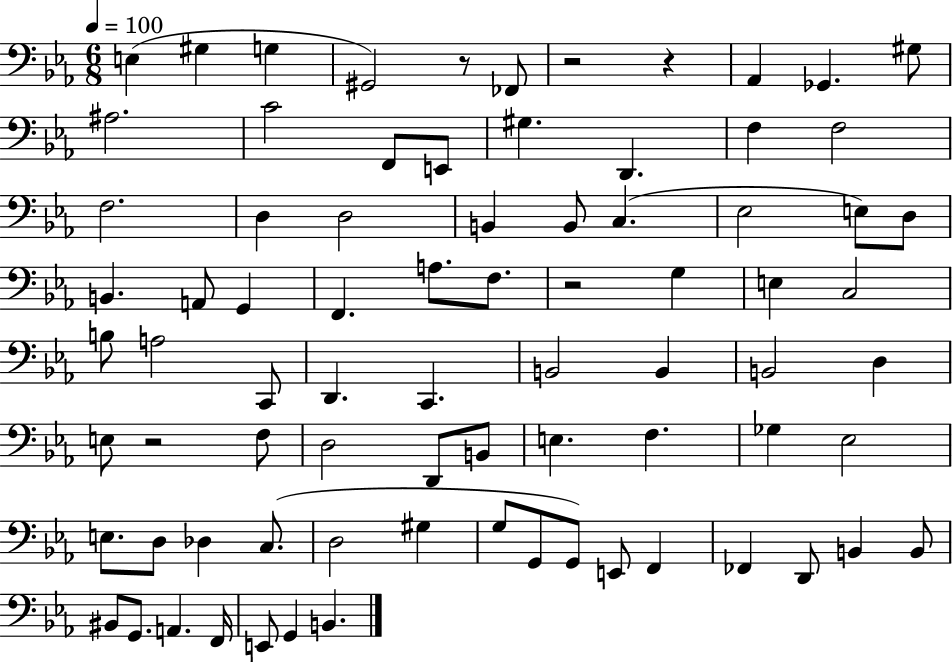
{
  \clef bass
  \numericTimeSignature
  \time 6/8
  \key ees \major
  \tempo 4 = 100
  e4( gis4 g4 | gis,2) r8 fes,8 | r2 r4 | aes,4 ges,4. gis8 | \break ais2. | c'2 f,8 e,8 | gis4. d,4. | f4 f2 | \break f2. | d4 d2 | b,4 b,8 c4.( | ees2 e8) d8 | \break b,4. a,8 g,4 | f,4. a8. f8. | r2 g4 | e4 c2 | \break b8 a2 c,8 | d,4. c,4. | b,2 b,4 | b,2 d4 | \break e8 r2 f8 | d2 d,8 b,8 | e4. f4. | ges4 ees2 | \break e8. d8 des4 c8.( | d2 gis4 | g8 g,8 g,8) e,8 f,4 | fes,4 d,8 b,4 b,8 | \break bis,8 g,8. a,4. f,16 | e,8 g,4 b,4. | \bar "|."
}